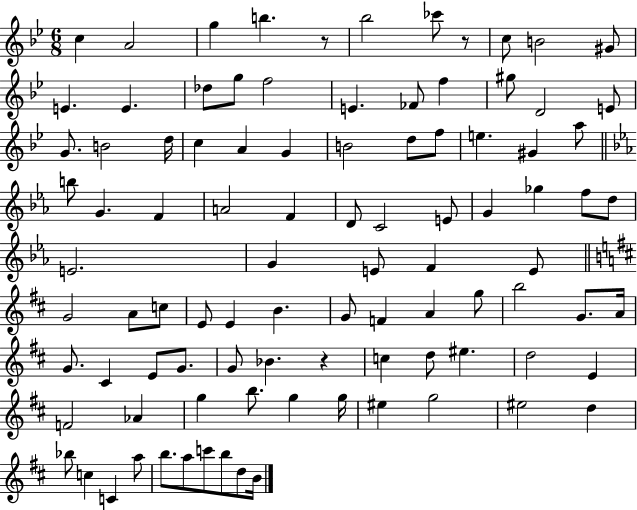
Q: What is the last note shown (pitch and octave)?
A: B4